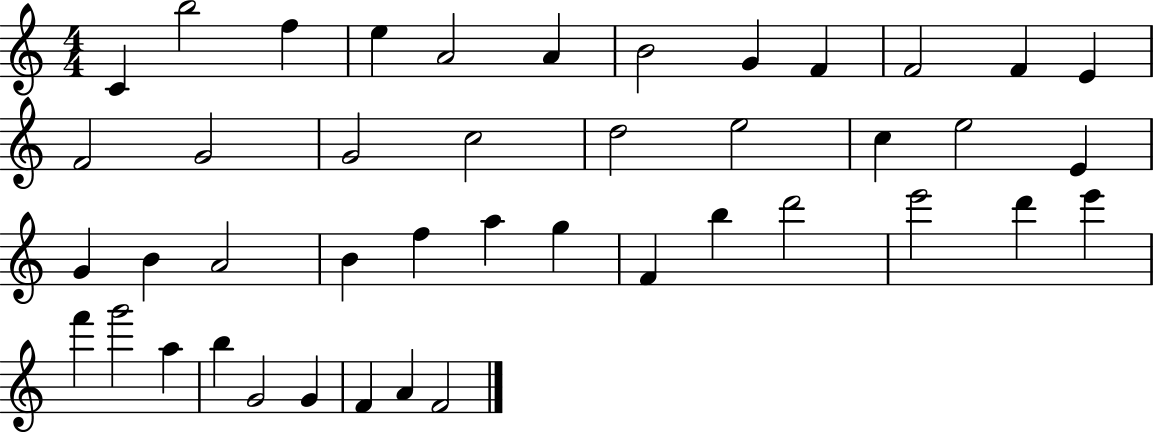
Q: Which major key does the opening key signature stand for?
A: C major